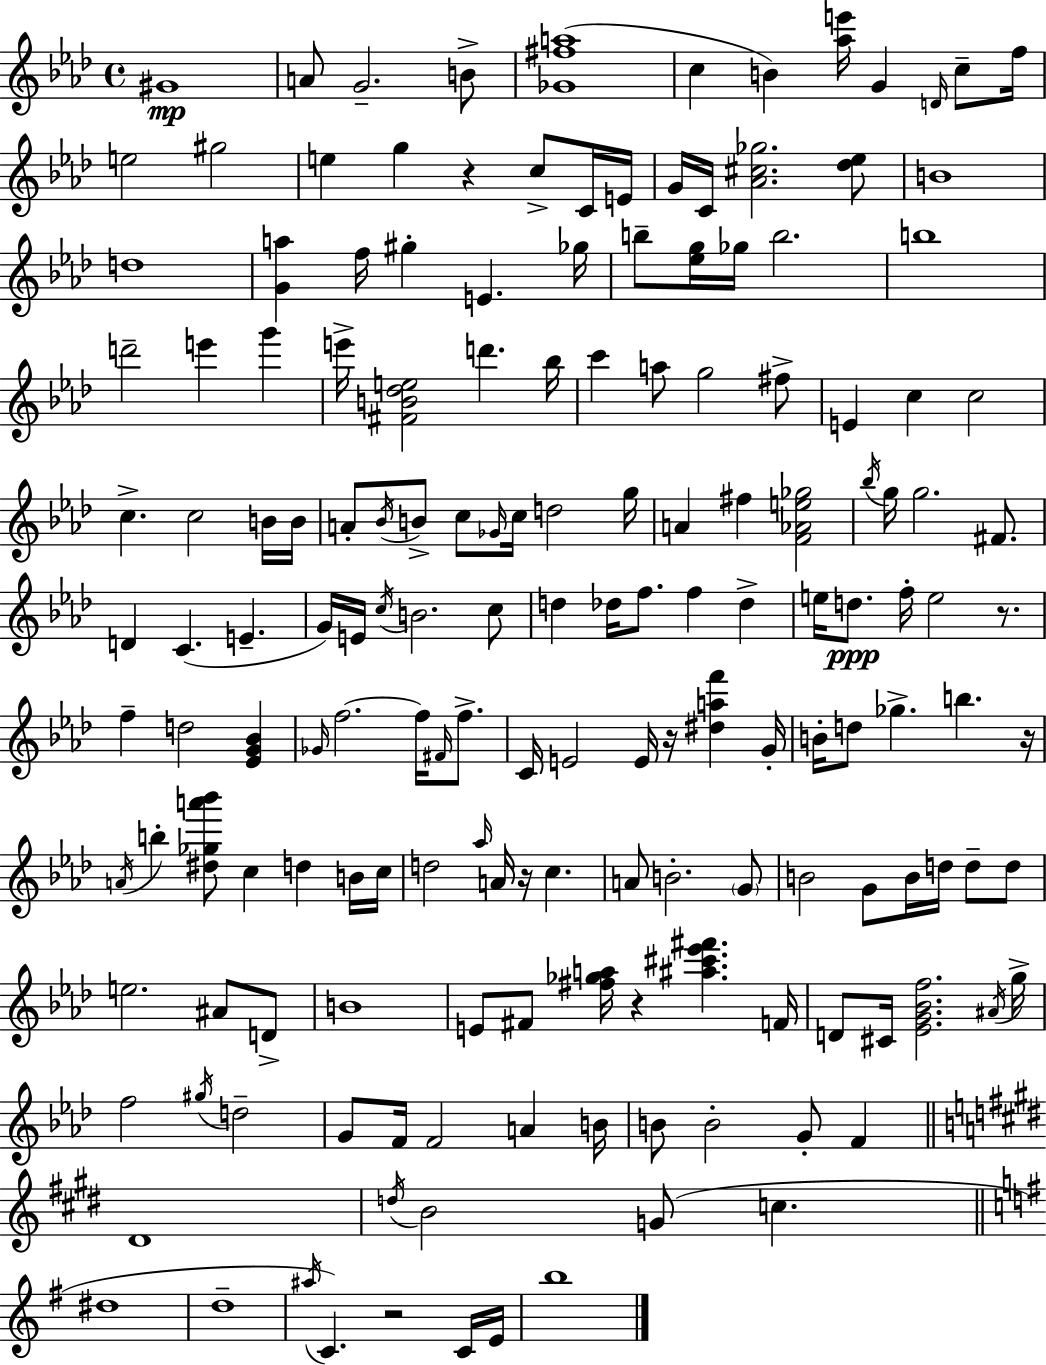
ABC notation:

X:1
T:
M:C
L:1/8
K:Ab
!mp!^G8 | =A !tenuto!G6 !accent!=B | ([_G^f=a]8 | c2 =B2) [a=e']/2 G2 {=D/2} !tenuto!c f/2 |
=e4 ^g4 | =e2 g2 z2 !accent!c C/2 =E/2 | G/2 C/2 [A^c_g]6 [de] | =B8 |
=d8 | [G=a]2 f/2 .^g2 =E3 _g/2 | !tenuto!=b [eg]/2 _g/2 =b6 | =b8 |
!tenuto!=d'4 =e'2 g'2 | !accent!=e'/2 [^F=Bd=e]4 =d'3 _b/2 | c'2 =a g4 !accent!^f | =E2 c2 c4 |
!accent!c3 c4 =B/2 =B/2 | .=A {/B/2} !accent!=B c {_G/2} c/2 =d4 =g/2 | =A2 ^f2 [=F_A=e_g]4 | {/b/2} g/2 g6 ^F3/2 |
=D2 (C3 !tenuto!=E3 | G/2) =E/2 {/c/2} =B6 c | =d2 _d/2 f3/2 f2 !accent!_d2 | =e/2 !ppp!=d3/2 .f/2 =e4 z3/2 |
!tenuto!f2 =d4 [EGB]2 | {_G/2} f6- f/2 {^F/2} !accent!=f3/2 | C/2 =E4 =E/2 z/2 [^d=af']2 .G/2 | .=B/2 =d !accent!_g3 =b3 z/2 |
{/=A/2} .=b2 [^d_g=a'_b'] c2 =d2 =B/2 c/2 | =d4 {a/2} =A/2 z/2 c3 | =A .=B6 G | =B4 G =B/2 =d/2 !tenuto!=d =d |
=e6 ^A !accent!=D | =B8 | =E ^F [^f_g=a]/2 z2 [^a^c'_e'^f']3 =F/2 | =D ^C/2 [EGBf]6 {/^A/2} !accent!g/2 |
f4 {/^g/2} !tenuto!=d4 | G F/2 F4 =A2 =B/2 | =B .=B4 .G F2 ||
K:E
D8 | {/=d/2} B4 (=G =c3 ||
K:G
^d8 | !tenuto!d8 | {/^a/2} C3) z4 C/2 E/2 | b8 |]